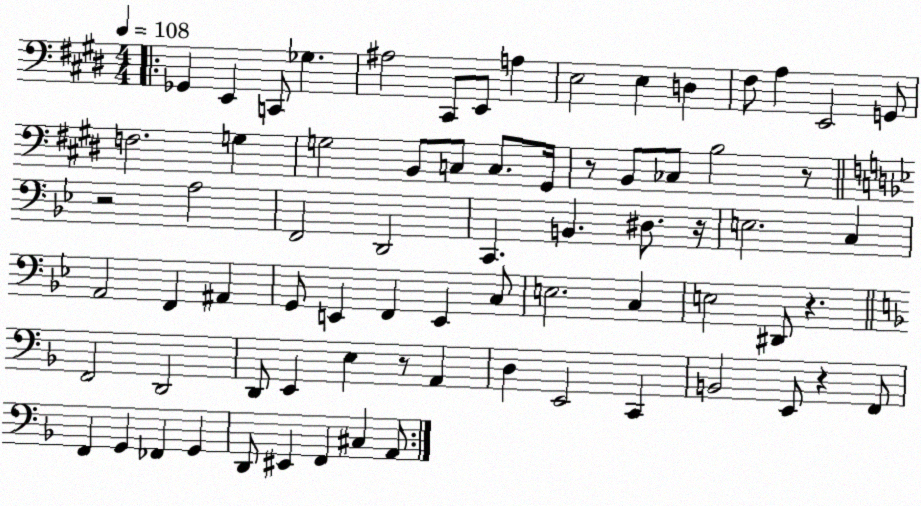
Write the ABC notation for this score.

X:1
T:
M:4/4
L:1/8
Q:1/4=108
K:E clef=bass
|: _G,,2 E,,2 =C,, _G,3 | ^A,4 C,, E,, =A,2 | E,4 E,2 =D,2 | F, A,2 E,,4 =G,, |
=F,6 =G,2 | =G,4 B,, =C, =C,3/2 ^G,,/2 | z B,, _C, B,4 z ||
K:Gm clef=bass
z4 A,4 | F,,4 D,,4 | C,,3 =B,,3 ^D,3/2 z/2 | =E,6 C,2 |
A,,4 F,,2 ^A,,2 | G,, =E,,2 F,,2 =E,,2 C, | =E,6 C,2 | =E,4 ^D,, z3 ||
K:F clef=bass
F,,4 D,,4 | D,, E,,2 E,2 z A,,2 | D,2 E,,4 C,,2 | =B,,4 E,, z2 F,, |
F,,2 G,,2 _F,,2 G,,2 | D,, ^E,,2 F,,2 ^C,2 A,, :|